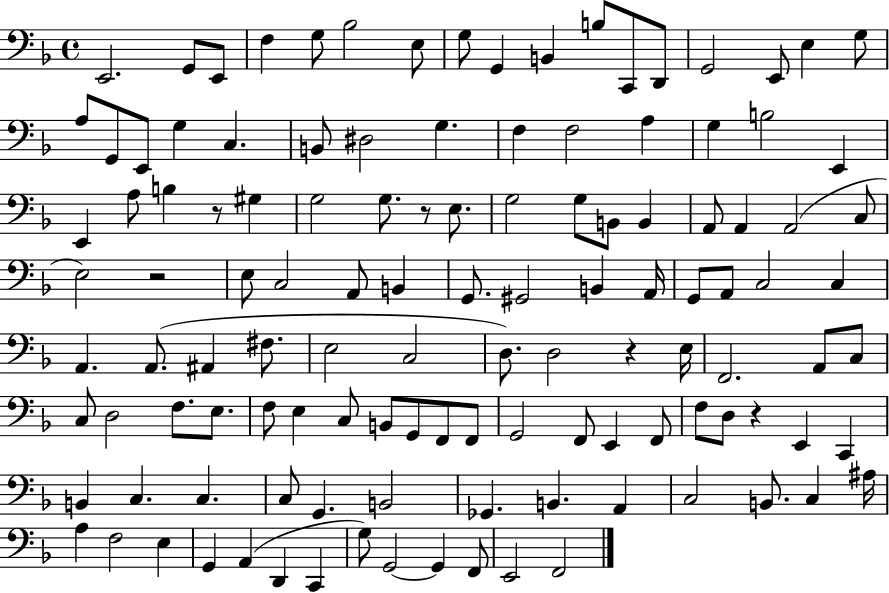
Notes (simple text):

E2/h. G2/e E2/e F3/q G3/e Bb3/h E3/e G3/e G2/q B2/q B3/e C2/e D2/e G2/h E2/e E3/q G3/e A3/e G2/e E2/e G3/q C3/q. B2/e D#3/h G3/q. F3/q F3/h A3/q G3/q B3/h E2/q E2/q A3/e B3/q R/e G#3/q G3/h G3/e. R/e E3/e. G3/h G3/e B2/e B2/q A2/e A2/q A2/h C3/e E3/h R/h E3/e C3/h A2/e B2/q G2/e. G#2/h B2/q A2/s G2/e A2/e C3/h C3/q A2/q. A2/e. A#2/q F#3/e. E3/h C3/h D3/e. D3/h R/q E3/s F2/h. A2/e C3/e C3/e D3/h F3/e. E3/e. F3/e E3/q C3/e B2/e G2/e F2/e F2/e G2/h F2/e E2/q F2/e F3/e D3/e R/q E2/q C2/q B2/q C3/q. C3/q. C3/e G2/q. B2/h Gb2/q. B2/q. A2/q C3/h B2/e. C3/q A#3/s A3/q F3/h E3/q G2/q A2/q D2/q C2/q G3/e G2/h G2/q F2/e E2/h F2/h